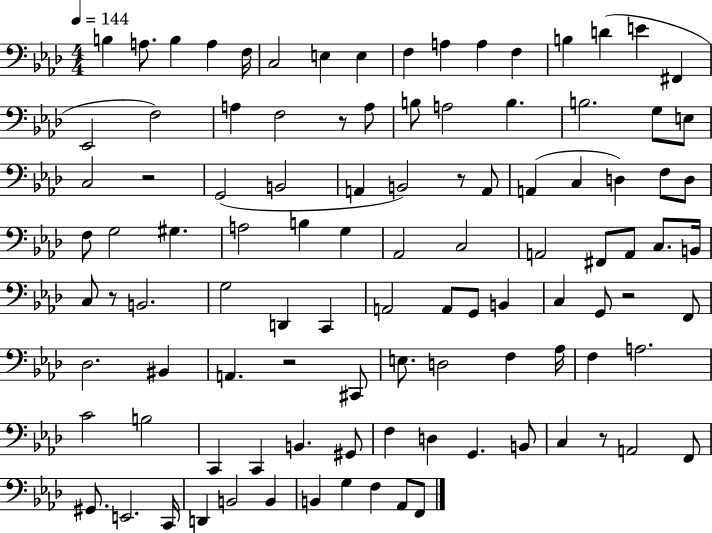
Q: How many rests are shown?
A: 7